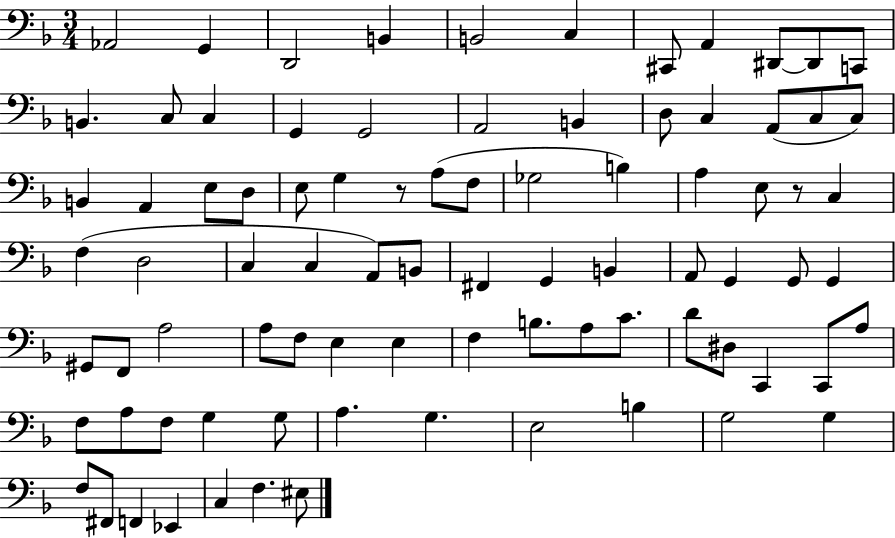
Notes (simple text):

Ab2/h G2/q D2/h B2/q B2/h C3/q C#2/e A2/q D#2/e D#2/e C2/e B2/q. C3/e C3/q G2/q G2/h A2/h B2/q D3/e C3/q A2/e C3/e C3/e B2/q A2/q E3/e D3/e E3/e G3/q R/e A3/e F3/e Gb3/h B3/q A3/q E3/e R/e C3/q F3/q D3/h C3/q C3/q A2/e B2/e F#2/q G2/q B2/q A2/e G2/q G2/e G2/q G#2/e F2/e A3/h A3/e F3/e E3/q E3/q F3/q B3/e. A3/e C4/e. D4/e D#3/e C2/q C2/e A3/e F3/e A3/e F3/e G3/q G3/e A3/q. G3/q. E3/h B3/q G3/h G3/q F3/e F#2/e F2/q Eb2/q C3/q F3/q. E#3/e